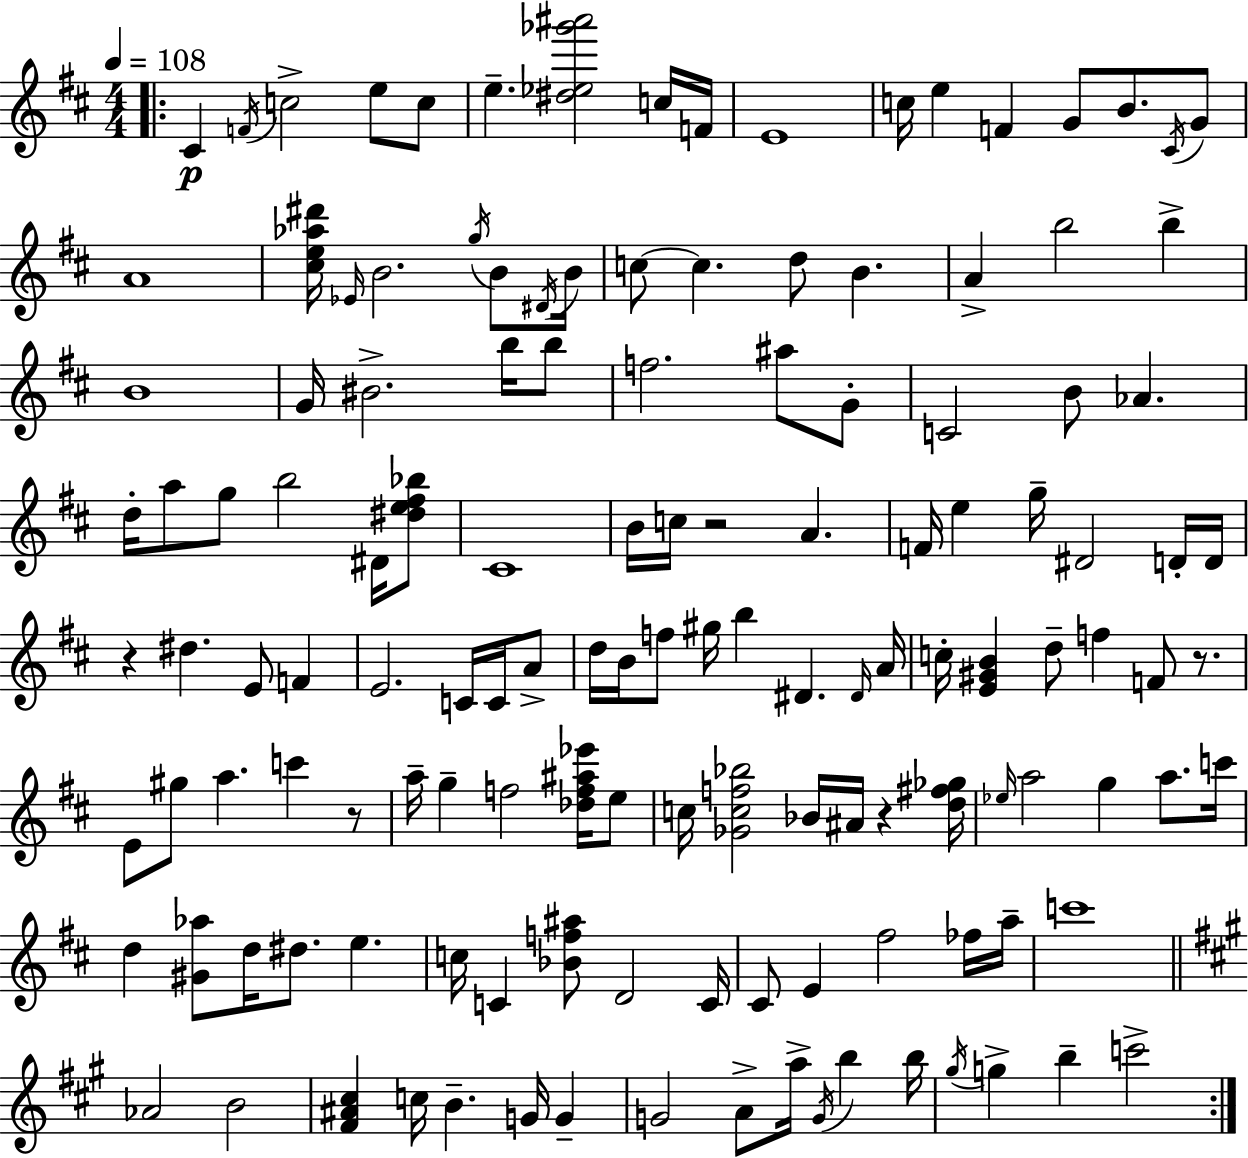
C#4/q {F4/s} C5/h E5/e C5/e E5/q. [D#5,Eb5,Gb6,A#6]/h C5/s F4/s E4/w C5/s E5/q F4/q G4/e B4/e. {C#4/s} G4/e A4/w [C#5,E5,Ab5,D#6]/s {Eb4/s} B4/h. {G5/s} B4/e {D#4/s} B4/s C5/e C5/q. D5/e B4/q. A4/q B5/h B5/q B4/w G4/s B#4/h. B5/s B5/e F5/h. A#5/e G4/e C4/h B4/e Ab4/q. D5/s A5/e G5/e B5/h D#4/s [D#5,E5,F#5,Bb5]/e C#4/w B4/s C5/s R/h A4/q. F4/s E5/q G5/s D#4/h D4/s D4/s R/q D#5/q. E4/e F4/q E4/h. C4/s C4/s A4/e D5/s B4/s F5/e G#5/s B5/q D#4/q. {D#4/s} A4/s C5/s [E4,G#4,B4]/q D5/e F5/q F4/e R/e. E4/e G#5/e A5/q. C6/q R/e A5/s G5/q F5/h [Db5,F5,A#5,Eb6]/s E5/e C5/s [Gb4,C5,F5,Bb5]/h Bb4/s A#4/s R/q [D5,F#5,Gb5]/s {Eb5/s} A5/h G5/q A5/e. C6/s D5/q [G#4,Ab5]/e D5/s D#5/e. E5/q. C5/s C4/q [Bb4,F5,A#5]/e D4/h C4/s C#4/e E4/q F#5/h Fb5/s A5/s C6/w Ab4/h B4/h [F#4,A#4,C#5]/q C5/s B4/q. G4/s G4/q G4/h A4/e A5/s {G4/s} B5/q B5/s {G#5/s} G5/q B5/q C6/h